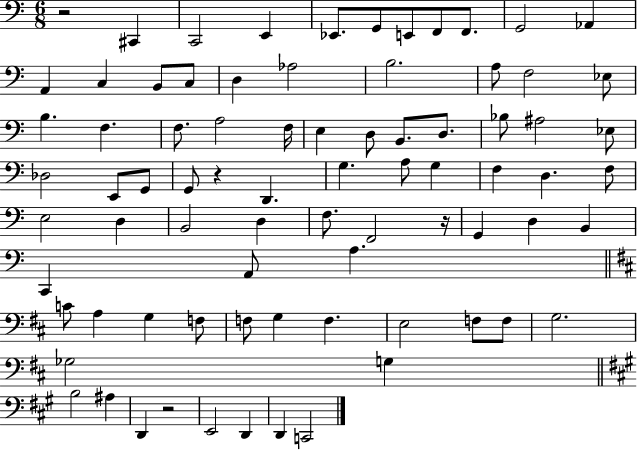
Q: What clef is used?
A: bass